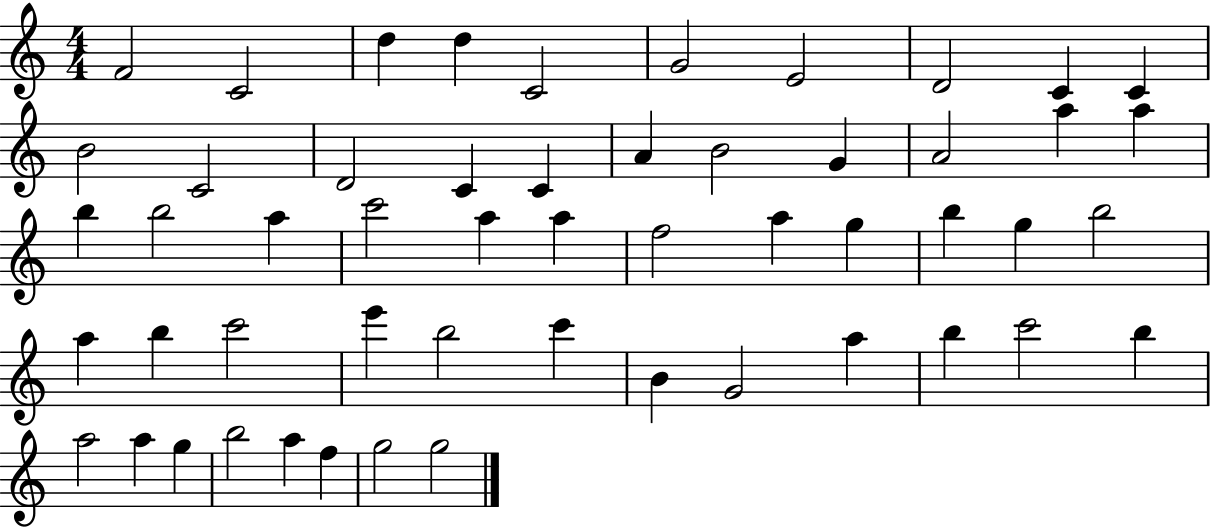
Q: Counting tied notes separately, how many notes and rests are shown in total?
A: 53